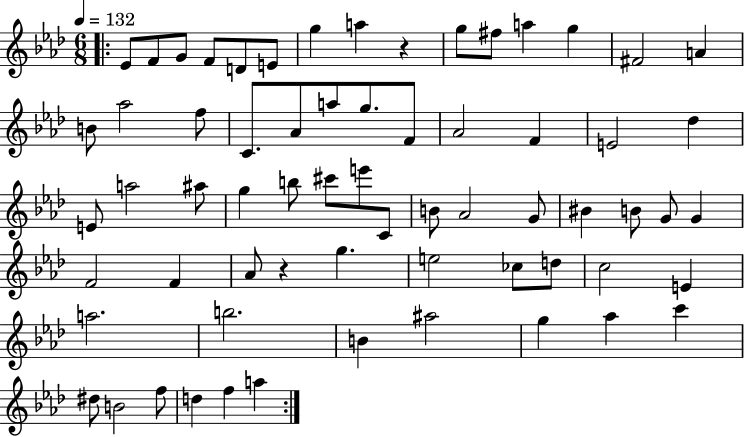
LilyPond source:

{
  \clef treble
  \numericTimeSignature
  \time 6/8
  \key aes \major
  \tempo 4 = 132
  \repeat volta 2 { \bar ".|:" ees'8 f'8 g'8 f'8 d'8 e'8 | g''4 a''4 r4 | g''8 fis''8 a''4 g''4 | fis'2 a'4 | \break b'8 aes''2 f''8 | c'8. aes'8 a''8 g''8. f'8 | aes'2 f'4 | e'2 des''4 | \break e'8 a''2 ais''8 | g''4 b''8 cis'''8 e'''8 c'8 | b'8 aes'2 g'8 | bis'4 b'8 g'8 g'4 | \break f'2 f'4 | aes'8 r4 g''4. | e''2 ces''8 d''8 | c''2 e'4 | \break a''2. | b''2. | b'4 ais''2 | g''4 aes''4 c'''4 | \break dis''8 b'2 f''8 | d''4 f''4 a''4 | }
}